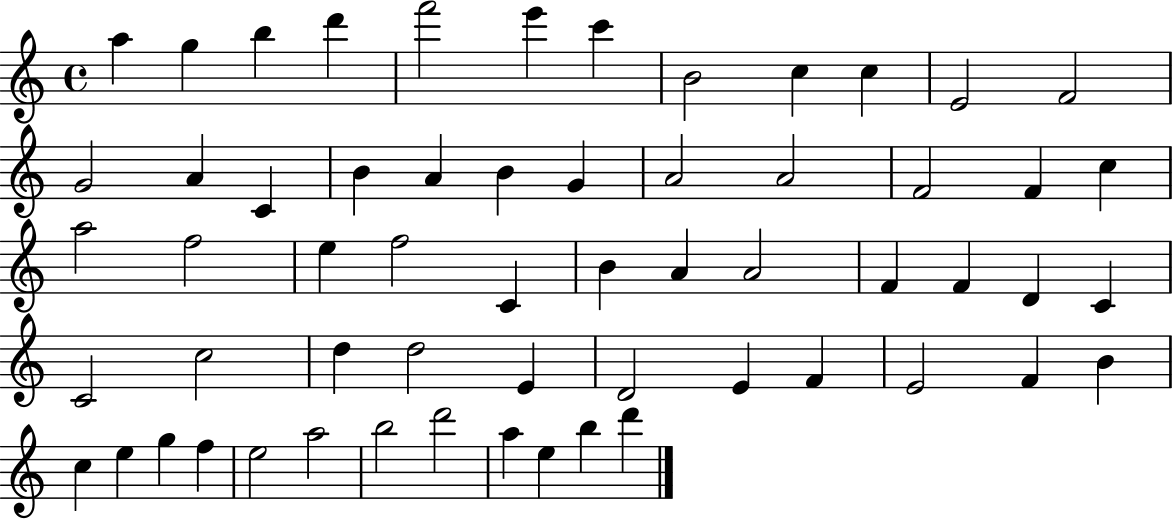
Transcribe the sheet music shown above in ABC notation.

X:1
T:
M:C
L:1/8
K:C
a2 g2 b2 d'2 | f'4 e'2 c'2 | B4 c2 c2 | E4 F4 |
G4 A2 C2 | B2 A2 B2 G2 | A4 A4 | F4 F2 c2 |
a4 f4 | e2 f4 C2 | B2 A2 A4 | F2 F2 D2 C2 |
C4 c4 | d2 d4 E2 | D4 E2 F2 | E4 F2 B2 |
c2 e2 g2 f2 | e4 a4 | b4 d'4 | a2 e2 b2 d'2 |]